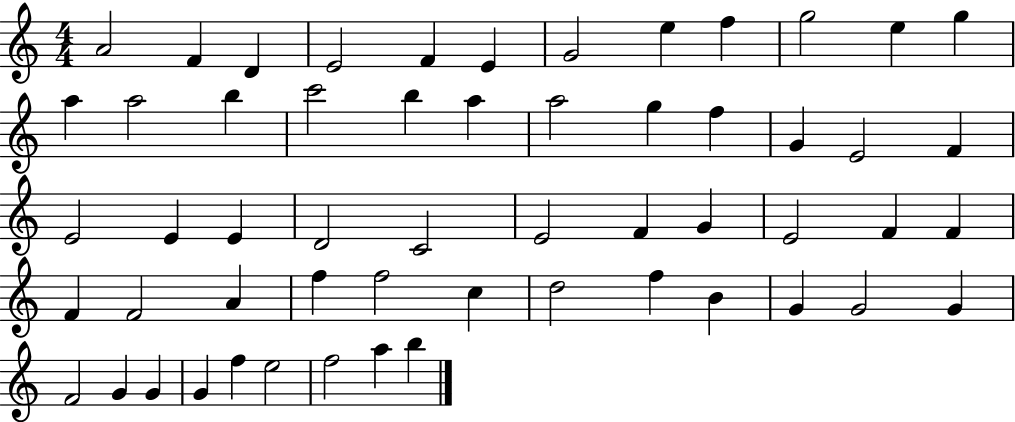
{
  \clef treble
  \numericTimeSignature
  \time 4/4
  \key c \major
  a'2 f'4 d'4 | e'2 f'4 e'4 | g'2 e''4 f''4 | g''2 e''4 g''4 | \break a''4 a''2 b''4 | c'''2 b''4 a''4 | a''2 g''4 f''4 | g'4 e'2 f'4 | \break e'2 e'4 e'4 | d'2 c'2 | e'2 f'4 g'4 | e'2 f'4 f'4 | \break f'4 f'2 a'4 | f''4 f''2 c''4 | d''2 f''4 b'4 | g'4 g'2 g'4 | \break f'2 g'4 g'4 | g'4 f''4 e''2 | f''2 a''4 b''4 | \bar "|."
}